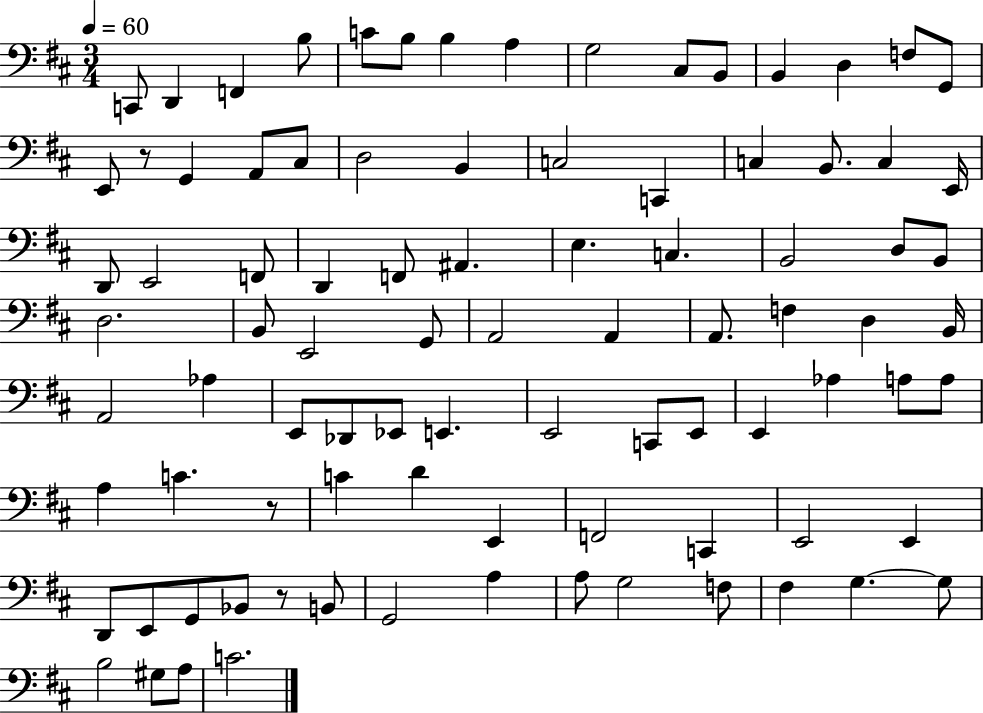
C2/e D2/q F2/q B3/e C4/e B3/e B3/q A3/q G3/h C#3/e B2/e B2/q D3/q F3/e G2/e E2/e R/e G2/q A2/e C#3/e D3/h B2/q C3/h C2/q C3/q B2/e. C3/q E2/s D2/e E2/h F2/e D2/q F2/e A#2/q. E3/q. C3/q. B2/h D3/e B2/e D3/h. B2/e E2/h G2/e A2/h A2/q A2/e. F3/q D3/q B2/s A2/h Ab3/q E2/e Db2/e Eb2/e E2/q. E2/h C2/e E2/e E2/q Ab3/q A3/e A3/e A3/q C4/q. R/e C4/q D4/q E2/q F2/h C2/q E2/h E2/q D2/e E2/e G2/e Bb2/e R/e B2/e G2/h A3/q A3/e G3/h F3/e F#3/q G3/q. G3/e B3/h G#3/e A3/e C4/h.